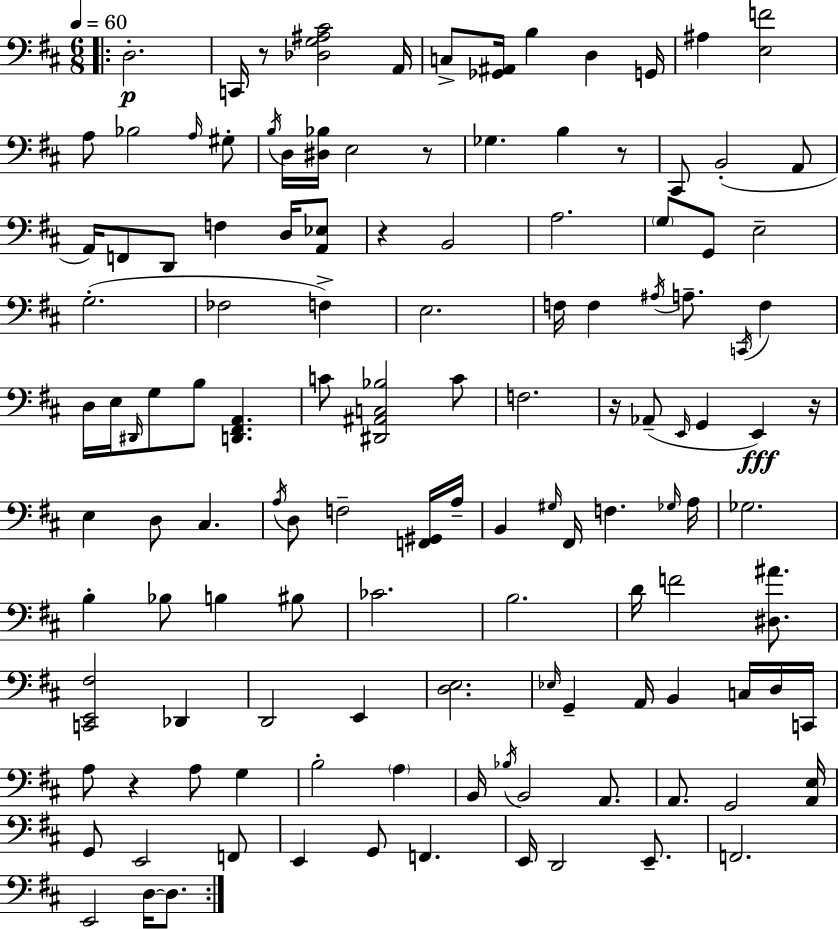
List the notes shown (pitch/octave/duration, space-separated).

D3/h. C2/s R/e [Db3,G3,A#3,C#4]/h A2/s C3/e [Gb2,A#2]/s B3/q D3/q G2/s A#3/q [E3,F4]/h A3/e Bb3/h {A3/s} G#3/e {B3/s} D3/s [D#3,Bb3]/s E3/h R/e Gb3/q. B3/q R/e C#2/e B2/h A2/e A2/s F2/e D2/e F3/q D3/s [A2,Eb3]/e R/q B2/h A3/h. G3/e G2/e E3/h G3/h. Fb3/h F3/q E3/h. F3/s F3/q {A#3/s} A3/e. {C2/s} F3/q D3/s E3/s {D#2/s} G3/e B3/e [D2,F#2,A2]/q. C4/e [D#2,A#2,C3,Bb3]/h C4/e F3/h. R/s Ab2/e {E2/s} G2/q E2/q R/s E3/q D3/e C#3/q. {A3/s} D3/e F3/h [F2,G#2]/s A3/s B2/q {G#3/s} F#2/s F3/q. {Gb3/s} A3/s Gb3/h. B3/q Bb3/e B3/q B#3/e Cb4/h. B3/h. D4/s F4/h [D#3,A#4]/e. [C2,E2,F#3]/h Db2/q D2/h E2/q [D3,E3]/h. {Eb3/s} G2/q A2/s B2/q C3/s D3/s C2/s A3/e R/q A3/e G3/q B3/h A3/q B2/s {Bb3/s} B2/h A2/e. A2/e. G2/h [A2,E3]/s G2/e E2/h F2/e E2/q G2/e F2/q. E2/s D2/h E2/e. F2/h. E2/h D3/s D3/e.